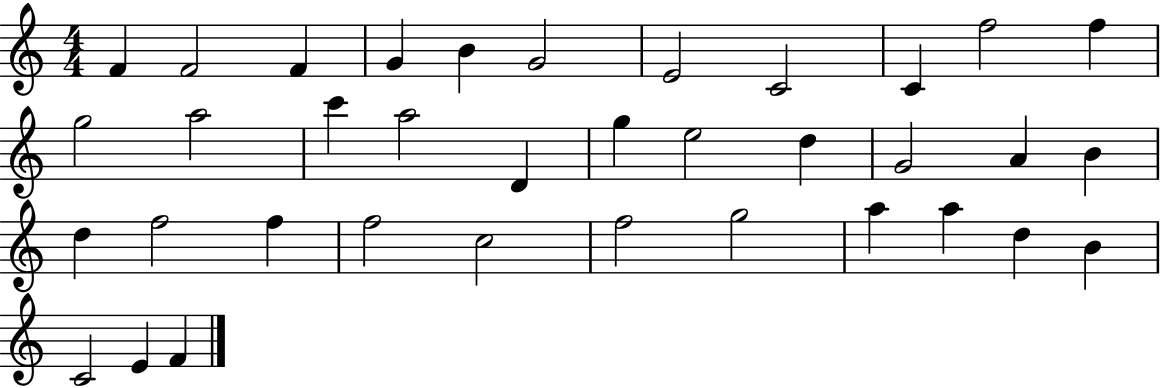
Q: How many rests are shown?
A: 0